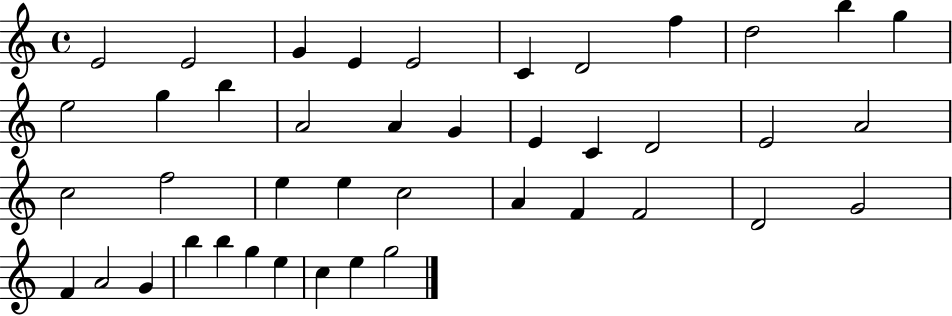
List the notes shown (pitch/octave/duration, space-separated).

E4/h E4/h G4/q E4/q E4/h C4/q D4/h F5/q D5/h B5/q G5/q E5/h G5/q B5/q A4/h A4/q G4/q E4/q C4/q D4/h E4/h A4/h C5/h F5/h E5/q E5/q C5/h A4/q F4/q F4/h D4/h G4/h F4/q A4/h G4/q B5/q B5/q G5/q E5/q C5/q E5/q G5/h